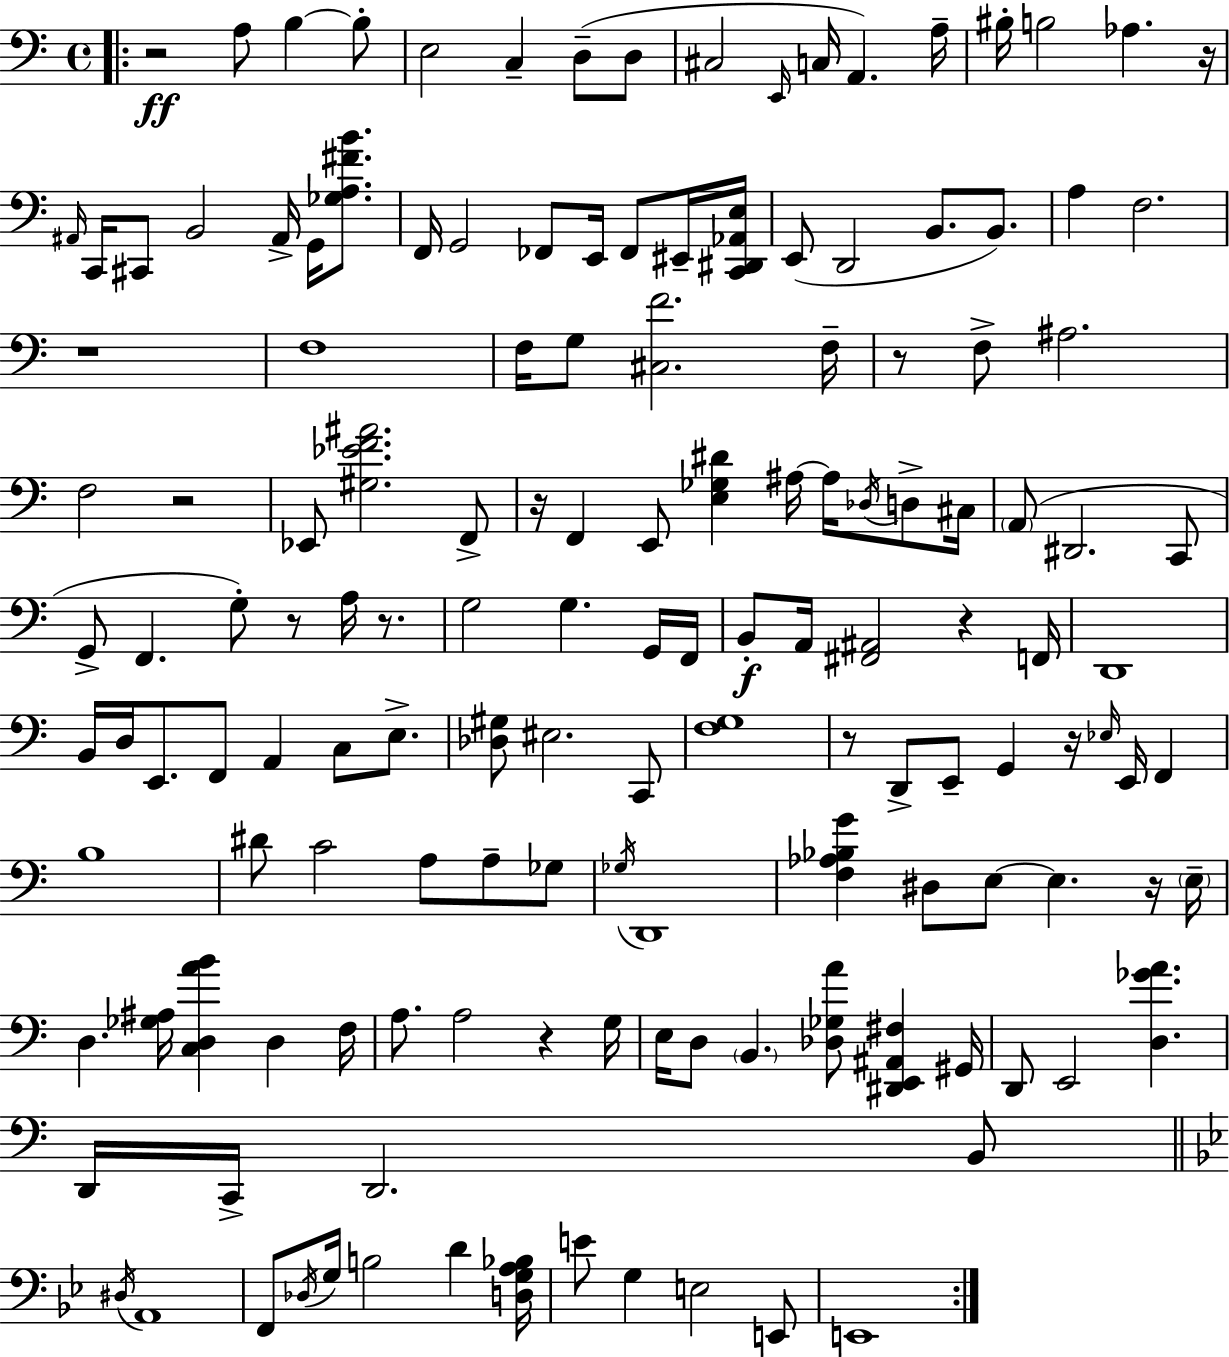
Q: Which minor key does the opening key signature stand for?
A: A minor